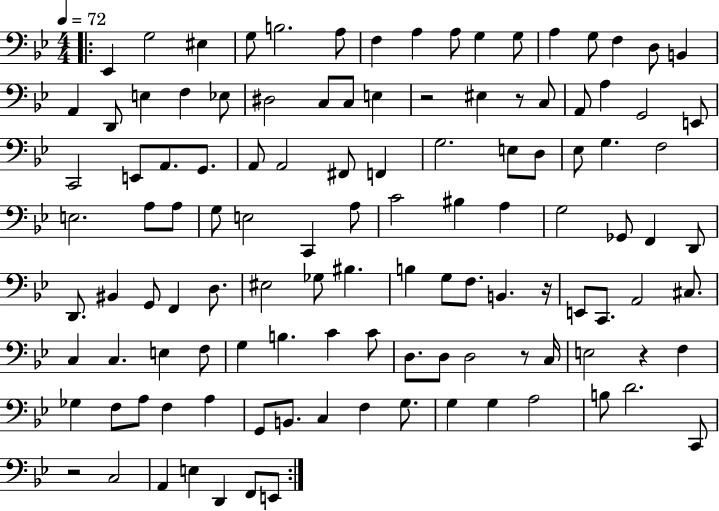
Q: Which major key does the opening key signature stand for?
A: Bb major